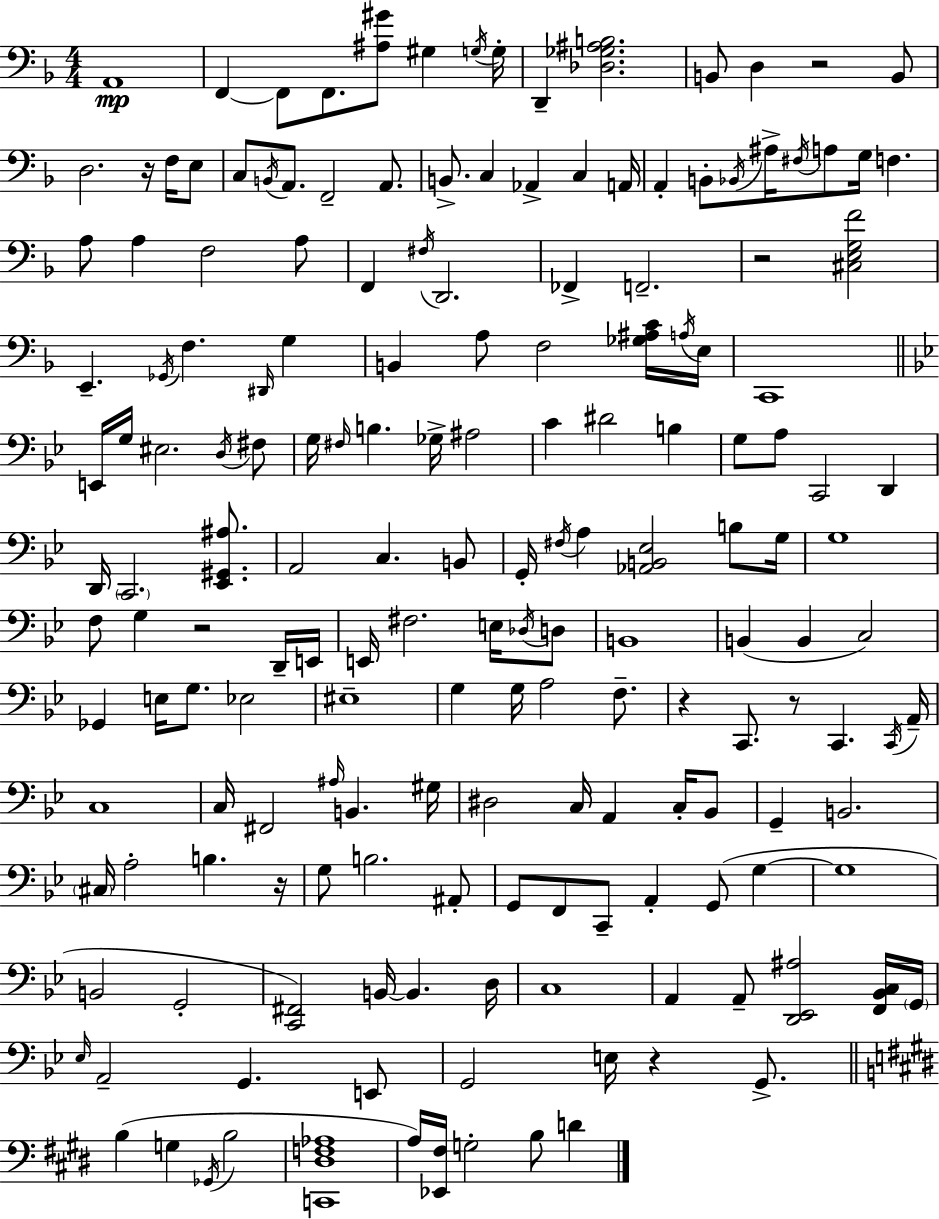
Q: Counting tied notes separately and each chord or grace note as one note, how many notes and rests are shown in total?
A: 175